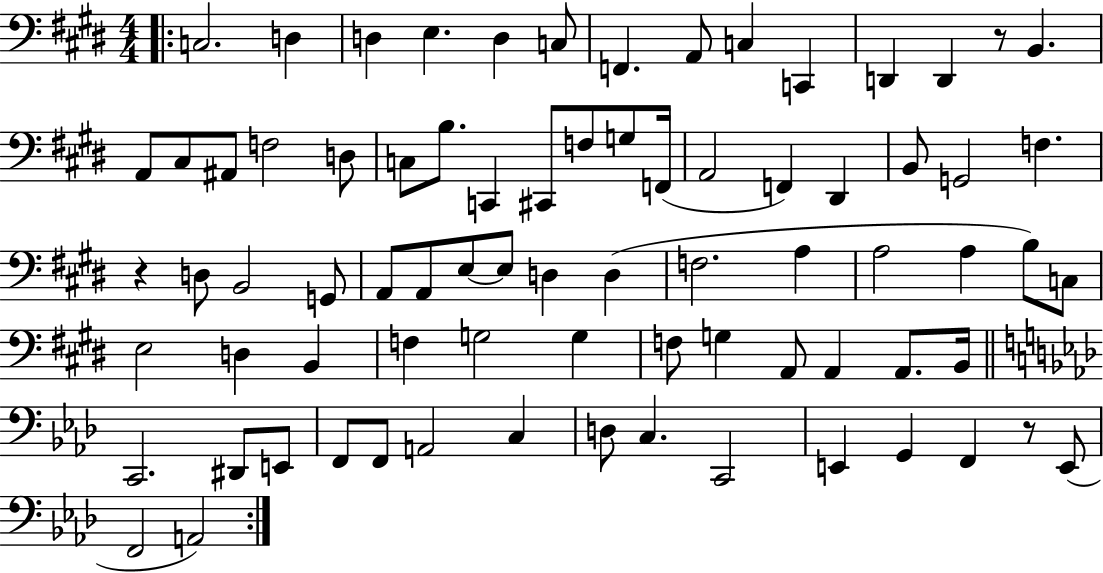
X:1
T:
M:4/4
L:1/8
K:E clef=bass
|: =C,6 =D,2 | =D,2 E,3 =D,2 =C, | =F,,3 A,, =C,2 =C,,2 | =D,,2 =D,,2 z B,,3 |
A,, C, ^A,, =F,4 =D, | =C, B,3/2 =C,,2 ^C,, =F, =G, (=F,,/2 | A,,4 =F,,2) D,,2 | B,, =G,,4 =F,3 |
z2 =D, B,,4 =G,, | A,, A,, E,- E, =D,2 (=D,2 | =F,6 A,2 | A,4 A,2 B,) =C, |
E,4 =D,2 B,,2 | =F,2 =G,4 =G,2 | =F, =G,2 A,, A,,2 A,,3/2 B,,/2 ||
K:Ab clef=bass
C,,6 ^D,, =E,, | F,, F,, =A,,4 C,2 | =D, C,3 C,,4 | =E,,2 G,,2 F,,2 z (=E,, |
F,,4 =A,,4) :|